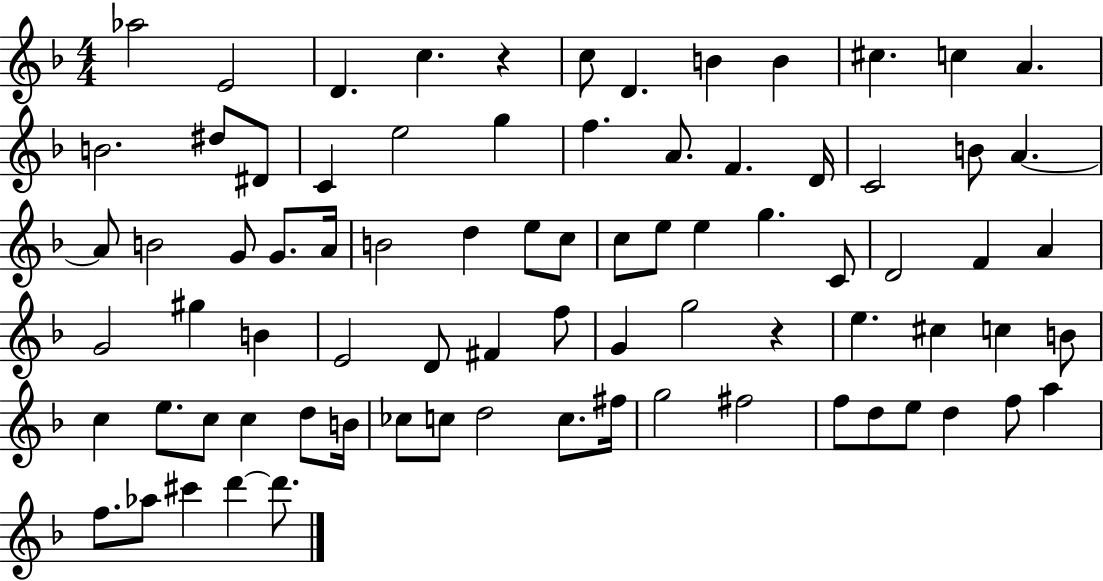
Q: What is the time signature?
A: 4/4